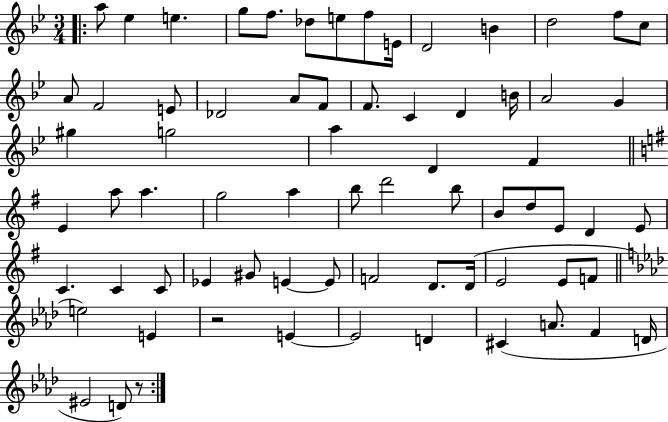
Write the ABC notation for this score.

X:1
T:
M:3/4
L:1/8
K:Bb
|: a e2 =e3 | g f3/2 _d =e f =E/2 | D4 =B2 | d4 f c |
A F4 =E | _D4 A F | F3/2 C2 D2 =B/2 | A4 G2 |
^g2 =g4 | a2 D2 F2 ||
K:G
E2 a a3 | g4 a2 | b d'4 b | B d E D2 E |
C3 C2 C | _E2 ^G =E2- =E | =F4 D3/2 (D/2 | E4 E =F ||
K:Ab
=e4) =E2 | z4 =E2- | =E4 =D2 | (^C2 =A3/2 F2 =D/2 |
^E4 =D) z :|